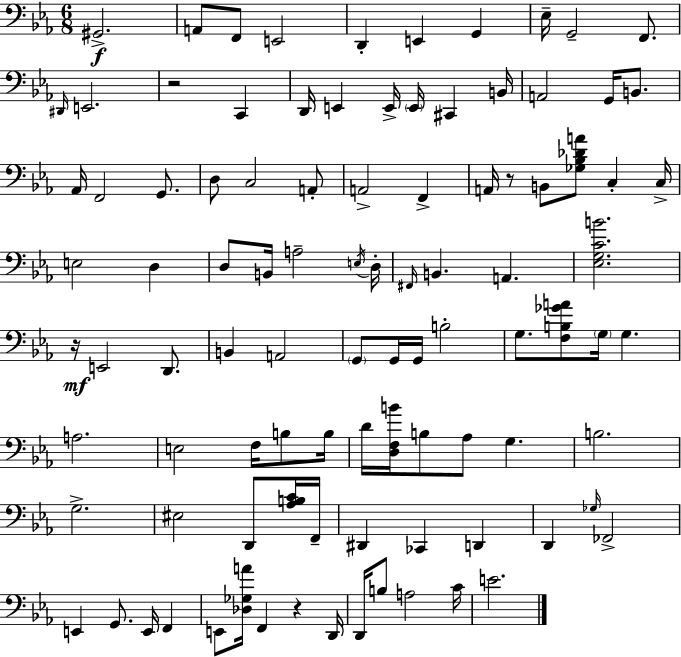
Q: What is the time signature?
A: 6/8